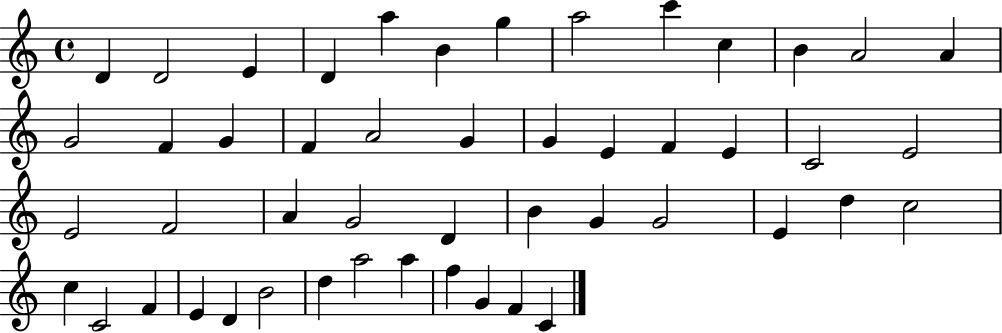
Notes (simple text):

D4/q D4/h E4/q D4/q A5/q B4/q G5/q A5/h C6/q C5/q B4/q A4/h A4/q G4/h F4/q G4/q F4/q A4/h G4/q G4/q E4/q F4/q E4/q C4/h E4/h E4/h F4/h A4/q G4/h D4/q B4/q G4/q G4/h E4/q D5/q C5/h C5/q C4/h F4/q E4/q D4/q B4/h D5/q A5/h A5/q F5/q G4/q F4/q C4/q